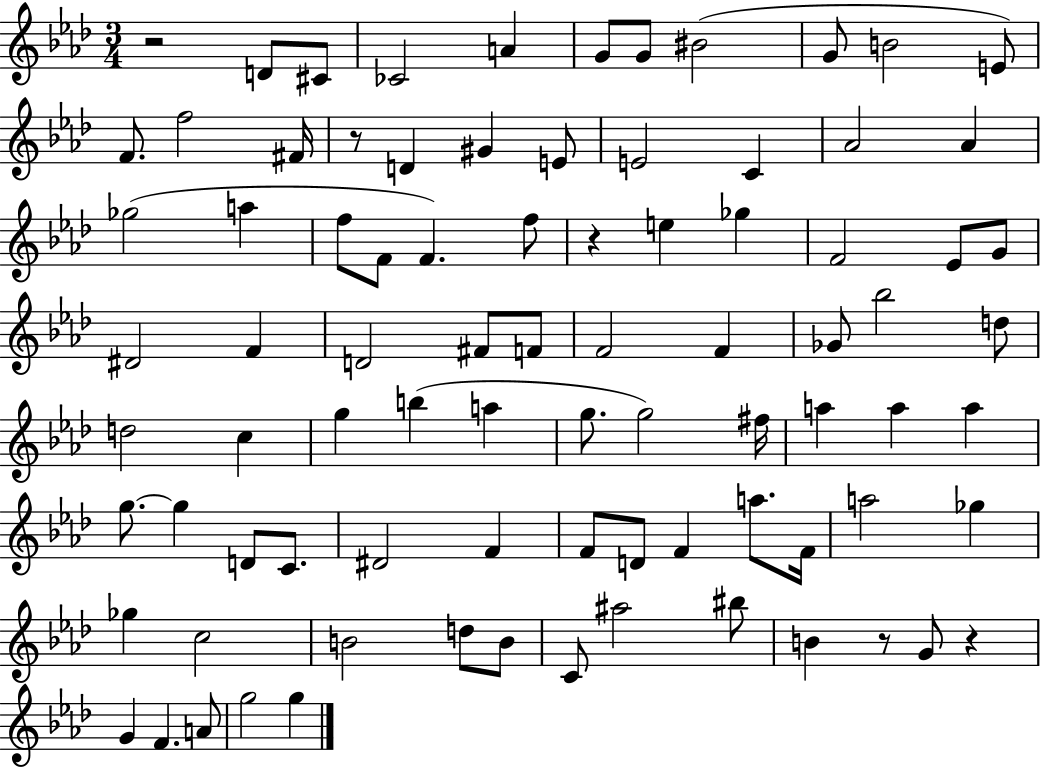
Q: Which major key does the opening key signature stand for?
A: Ab major